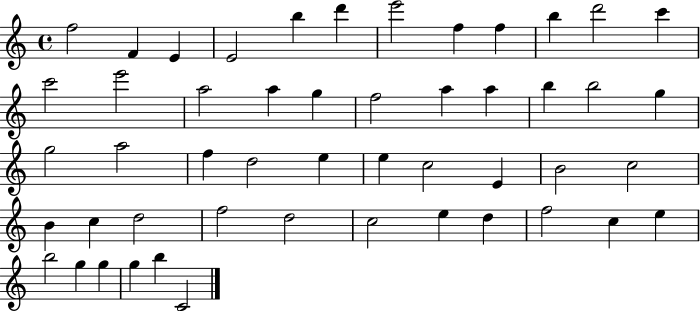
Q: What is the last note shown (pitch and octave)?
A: C4